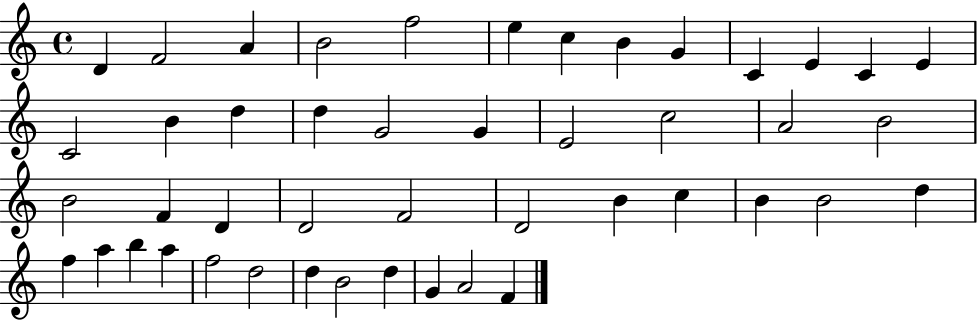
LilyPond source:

{
  \clef treble
  \time 4/4
  \defaultTimeSignature
  \key c \major
  d'4 f'2 a'4 | b'2 f''2 | e''4 c''4 b'4 g'4 | c'4 e'4 c'4 e'4 | \break c'2 b'4 d''4 | d''4 g'2 g'4 | e'2 c''2 | a'2 b'2 | \break b'2 f'4 d'4 | d'2 f'2 | d'2 b'4 c''4 | b'4 b'2 d''4 | \break f''4 a''4 b''4 a''4 | f''2 d''2 | d''4 b'2 d''4 | g'4 a'2 f'4 | \break \bar "|."
}